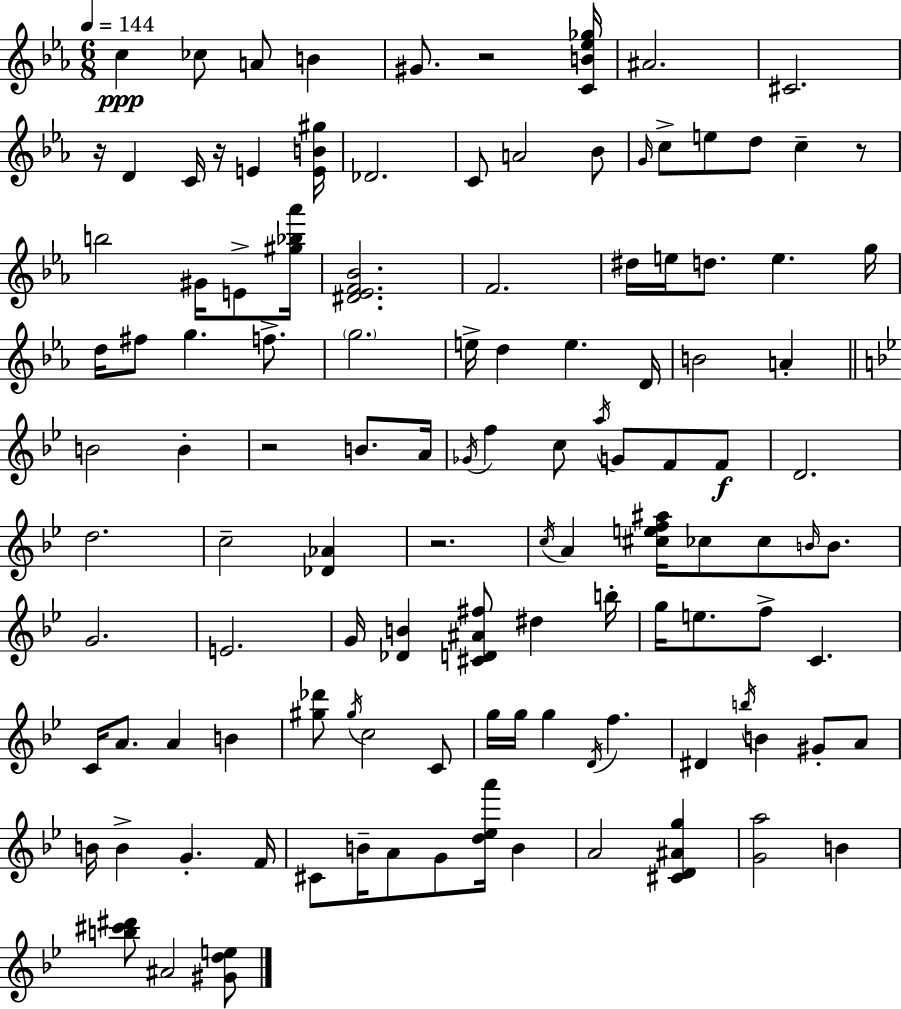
{
  \clef treble
  \numericTimeSignature
  \time 6/8
  \key ees \major
  \tempo 4 = 144
  c''4\ppp ces''8 a'8 b'4 | gis'8. r2 <c' b' ees'' ges''>16 | ais'2. | cis'2. | \break r16 d'4 c'16 r16 e'4 <e' b' gis''>16 | des'2. | c'8 a'2 bes'8 | \grace { g'16 } c''8-> e''8 d''8 c''4-- r8 | \break b''2 gis'16 e'8-> <gis'' bes'' aes'''>16 | <dis' ees' f' bes'>2. | f'2. | dis''16 e''16 d''8. e''4. g''16 | \break d''16 fis''8 g''4. f''8.-> | \parenthesize g''2. | e''16-> d''4 e''4. d'16 | b'2 a'4-. | \break \bar "||" \break \key bes \major b'2 b'4-. | r2 b'8. a'16 | \acciaccatura { ges'16 } f''4 c''8 \acciaccatura { a''16 } g'8 f'8 f'8\f | d'2. | \break d''2. | c''2-- <des' aes'>4 | r2. | \acciaccatura { c''16 } a'4 <cis'' e'' f'' ais''>16 ces''8 ces''8 \grace { b'16 } b'8. | \break g'2. | e'2. | g'16 <des' b'>4 <cis' d' ais' fis''>8 dis''4 b''16-. | g''16 e''8. f''8-> c'4. | \break c'16 a'8. a'4 b'4 | <gis'' des'''>8 \acciaccatura { gis''16 } c''2 c'8 | g''16 g''16 g''4 \acciaccatura { d'16 } f''4. | dis'4 \acciaccatura { b''16 } b'4 gis'8-. a'8 | \break b'16 b'4-> g'4.-. f'16 | cis'8 b'16-- a'8 g'8 <d'' ees'' a'''>16 b'4 | a'2 <cis' d' ais' g''>4 | <g' a''>2 b'4 | \break <b'' cis''' dis'''>8 ais'2 <gis' d'' e''>8 | \bar "|."
}